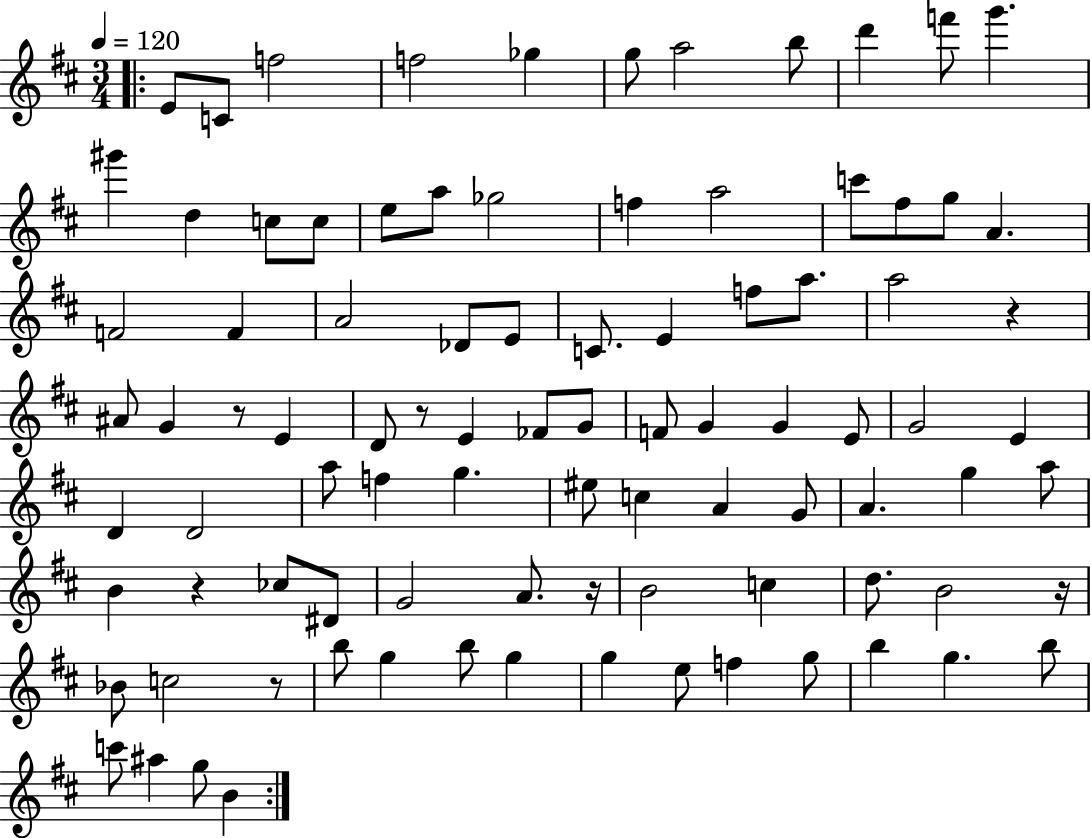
X:1
T:
M:3/4
L:1/8
Q:1/4=120
K:D
|: E =C =f4 | =f4 _g2 | g a4 b | d'2 =f' g'3 |
^g'2 d2 =c =c | e a _g4 | =f2 a4 | =c' f g A3 |
=F4 =F2 | A4 _D E | =C3/2 E2 =f a3/2 | a4 z2 |
^A G2 z E2 | D z E2 _F G | =F G2 G2 E | G4 E2 |
D2 D4 | a =f2 g3 | ^e =c2 A2 G | A3 g2 a |
B2 z2 _c ^D | G4 A3/2 z/2 | B4 =c2 | d3/2 B4 z/2 |
_B =c4 z | b g2 b g2 | g2 e =f2 g | b2 g3 b |
=c' ^a2 g B2 :|